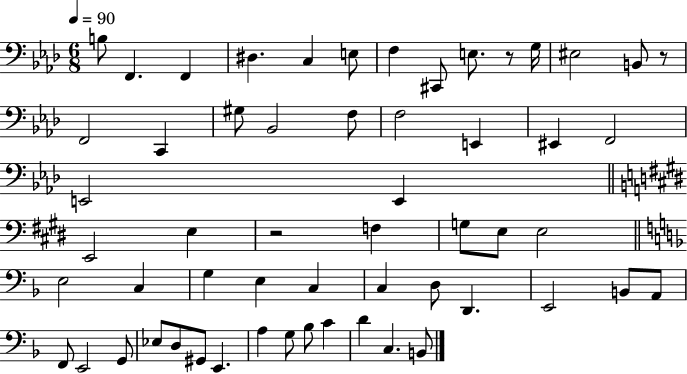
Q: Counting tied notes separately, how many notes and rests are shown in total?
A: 57